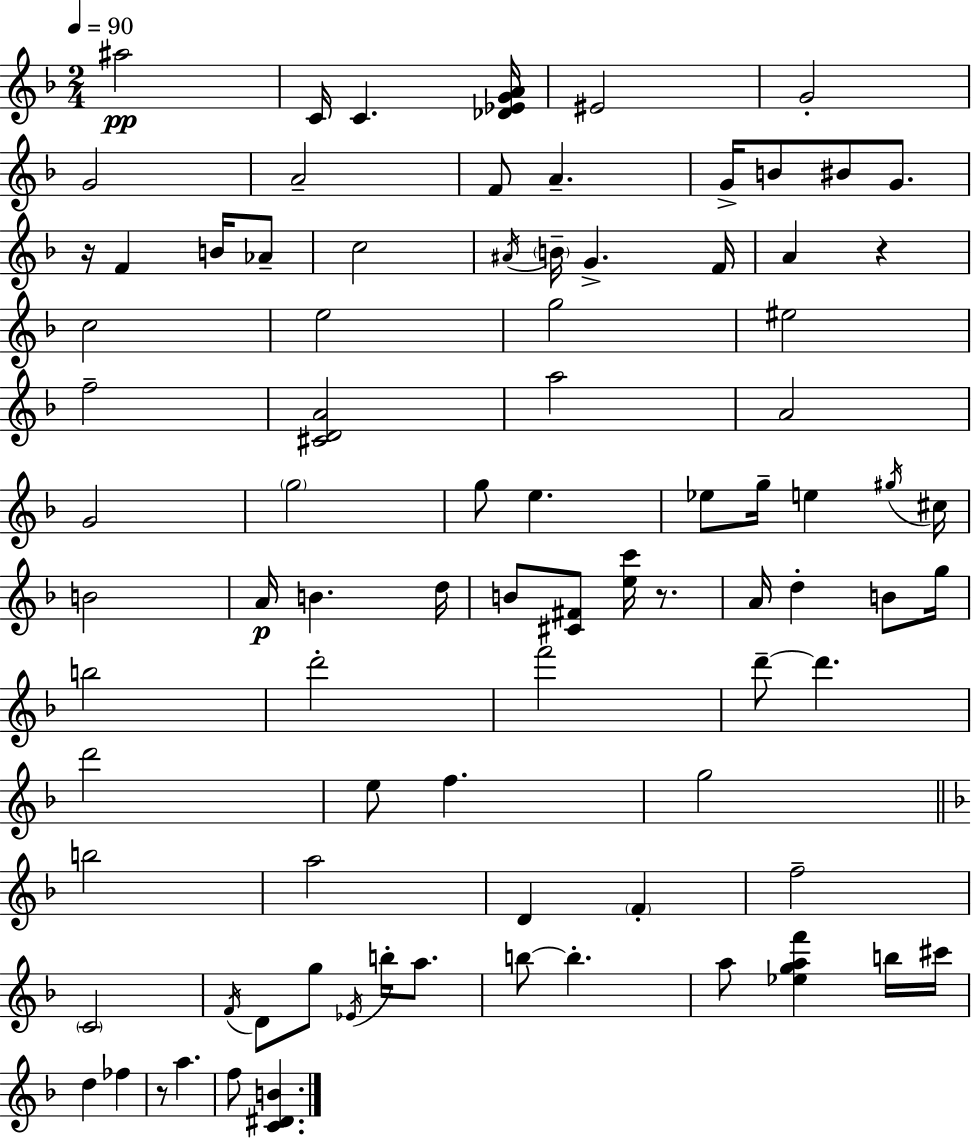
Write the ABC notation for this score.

X:1
T:
M:2/4
L:1/8
Q:1/4=90
K:Dm
!pp!^a4 | C/2 C3 [_D_EGA]/2 | ^E4 | .G4 |
G4 | !tenuto!A4 | F !tenuto!A3 | !accent!G/2 =B ^B G3/2 |
z/2 F2 =B/2 !tenuto!_A | c4 | {/^A/2} !tenuto!=B/2 !accent!G3 F/2 | A2 z2 |
c4 | e4 | g4 | ^e4 |
!tenuto!f4 | [^CDA]4 | a4 | A4 |
G4 | g4 | g e3 | _e !tenuto!g/2 =e2 {/^g/2} ^c/2 |
=B4 | !p!A/2 =B3 d/2 | =B [^C^F] [e=c']/2 z3/2 | A/2 .d2 =B g/2 |
=b4 | .d'4 | f'4 | !tenuto!d'- d'3 |
d'4 | e f3 | g4 ||
K:F
=b4 | a4 | D2 .F2 | !tenuto!f4 |
C4 | {/F/2} D g {/_E/2} .=b/2 a3/2 | =b- .=b3 | a [_egaf']2 =b/2 ^c'/2 |
d2 _f2 | z a3 | f [C^D=B]3 |]